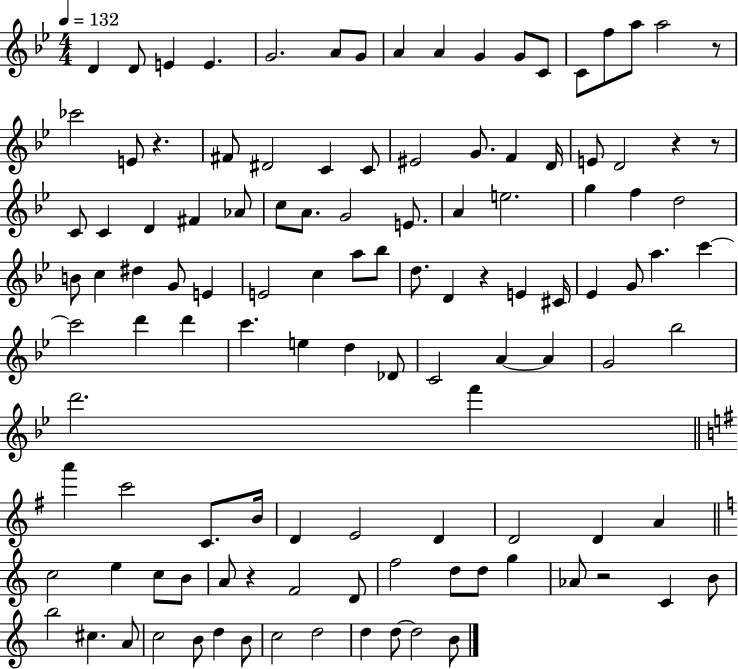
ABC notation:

X:1
T:
M:4/4
L:1/8
Q:1/4=132
K:Bb
D2 D =E2 =E3 | G6 A G | A2 A2 G2 G C | C f a a4 z |
_c'4 =E z3 | ^F ^D4 C2 C | ^E4 G3/2 F2 D/2 | =E D4 z2 z |
C C2 D2 ^F2 _A | c A3/2 G4 =E3/2 | A2 =e6 | g2 f2 d4 |
=B c2 ^d2 G =E2 | =E4 c2 a b | d3/2 D2 z2 =E2 ^C/2 | E2 G a3 c'2- |
c'4 d'2 d'2 | c'3 =e2 d2 _D | C4 A2- A2 | G4 b4 |
d'6 f'2 ||
K:Em
a'2 c'4 C3/2 B/2 | D2 E4 D2 | D4 D2 A2 ||
K:Am
c4 e2 c B | A z2 F4 D | f4 d d g2 | _A z4 C2 B |
b4 ^c3 A | c4 B d2 B | c4 d4 | d2 d- d4 B |]